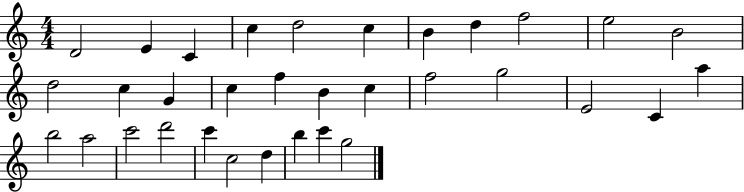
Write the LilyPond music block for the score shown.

{
  \clef treble
  \numericTimeSignature
  \time 4/4
  \key c \major
  d'2 e'4 c'4 | c''4 d''2 c''4 | b'4 d''4 f''2 | e''2 b'2 | \break d''2 c''4 g'4 | c''4 f''4 b'4 c''4 | f''2 g''2 | e'2 c'4 a''4 | \break b''2 a''2 | c'''2 d'''2 | c'''4 c''2 d''4 | b''4 c'''4 g''2 | \break \bar "|."
}